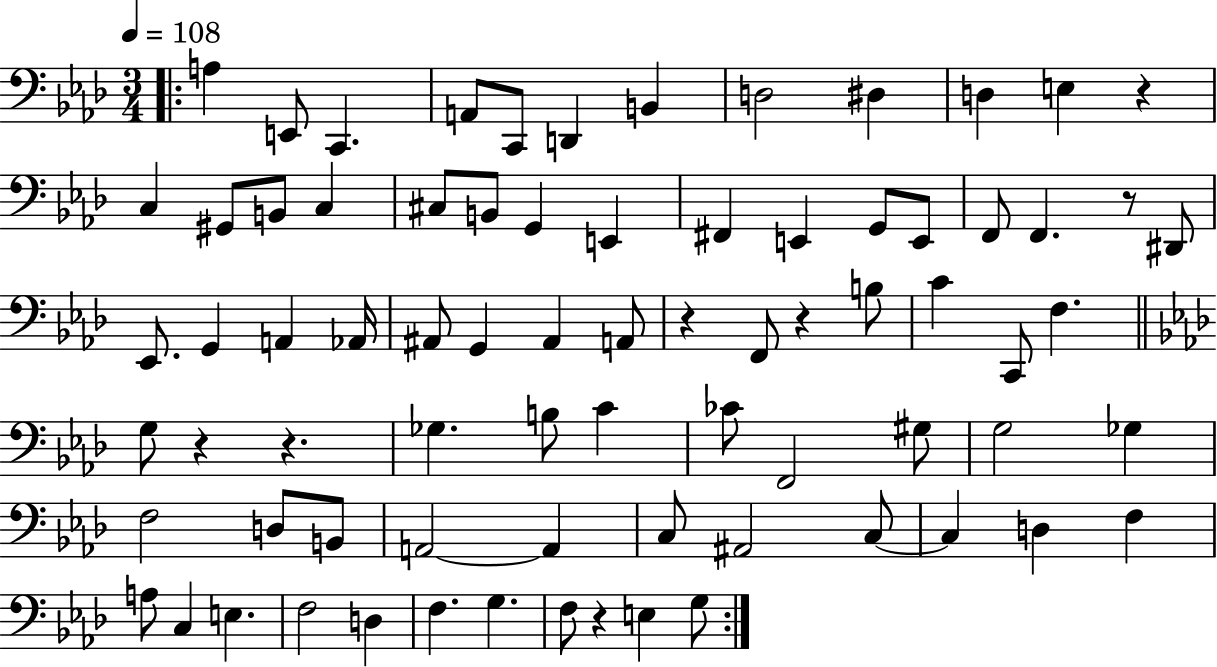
{
  \clef bass
  \numericTimeSignature
  \time 3/4
  \key aes \major
  \tempo 4 = 108
  \repeat volta 2 { \bar ".|:" a4 e,8 c,4. | a,8 c,8 d,4 b,4 | d2 dis4 | d4 e4 r4 | \break c4 gis,8 b,8 c4 | cis8 b,8 g,4 e,4 | fis,4 e,4 g,8 e,8 | f,8 f,4. r8 dis,8 | \break ees,8. g,4 a,4 aes,16 | ais,8 g,4 ais,4 a,8 | r4 f,8 r4 b8 | c'4 c,8 f4. | \break \bar "||" \break \key aes \major g8 r4 r4. | ges4. b8 c'4 | ces'8 f,2 gis8 | g2 ges4 | \break f2 d8 b,8 | a,2~ a,4 | c8 ais,2 c8~ | c4 d4 f4 | \break a8 c4 e4. | f2 d4 | f4. g4. | f8 r4 e4 g8 | \break }
}